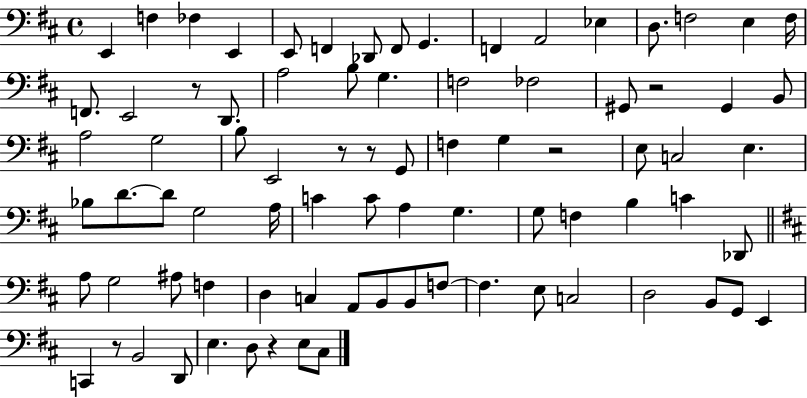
{
  \clef bass
  \time 4/4
  \defaultTimeSignature
  \key d \major
  e,4 f4 fes4 e,4 | e,8 f,4 des,8 f,8 g,4. | f,4 a,2 ees4 | d8. f2 e4 f16 | \break f,8. e,2 r8 d,8. | a2 b8 g4. | f2 fes2 | gis,8 r2 gis,4 b,8 | \break a2 g2 | b8 e,2 r8 r8 g,8 | f4 g4 r2 | e8 c2 e4. | \break bes8 d'8.~ d'8 g2 a16 | c'4 c'8 a4 g4. | g8 f4 b4 c'4 des,8 | \bar "||" \break \key b \minor a8 g2 ais8 f4 | d4 c4 a,8 b,8 b,8 f8~ | f4. e8 c2 | d2 b,8 g,8 e,4 | \break c,4 r8 b,2 d,8 | e4. d8 r4 e8 cis8 | \bar "|."
}